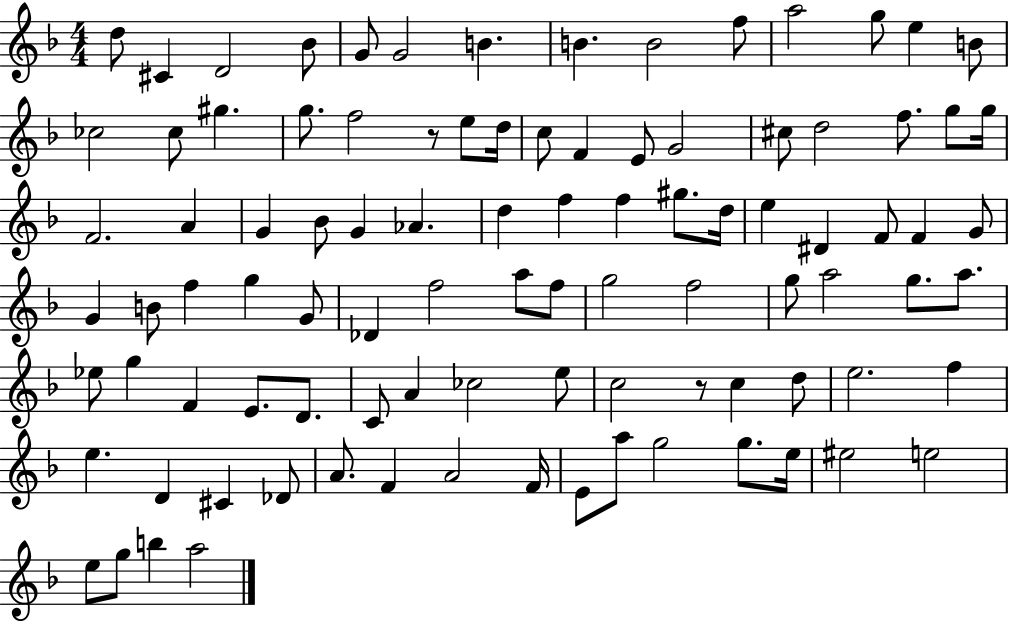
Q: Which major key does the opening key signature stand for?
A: F major